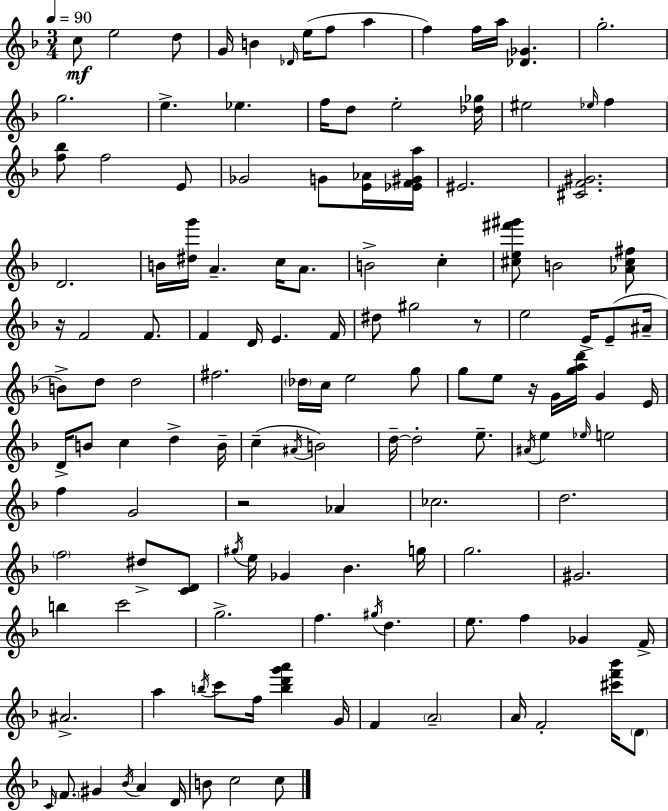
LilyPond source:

{
  \clef treble
  \numericTimeSignature
  \time 3/4
  \key d \minor
  \tempo 4 = 90
  c''8\mf e''2 d''8 | g'16 b'4 \grace { des'16 } e''16( f''8 a''4 | f''4) f''16 a''16 <des' ges'>4. | g''2.-. | \break g''2. | e''4.-> ees''4. | f''16 d''8 e''2-. <des'' ges''>16 | eis''2 \grace { ees''16 } f''4 | \break <f'' bes''>8 f''2 e'8 | ges'2 g'8 <e' aes'>16 <ees' f' gis' a''>16 | eis'2. | <cis' f' gis'>2. | \break d'2. | b'16 <dis'' g'''>16 a'4.-- c''16 a'8. | b'2-> c''4-. | <cis'' e'' fis''' gis'''>8 b'2 <aes' cis'' fis''>8 | \break r16 f'2 f'8. | f'4 d'16 e'4. f'16 | dis''8 gis''2 r8 | e''2 e'16-> e'8--( ais'16-- | \break b'8->) d''8 d''2 | fis''2. | \parenthesize des''16 c''16 e''2 g''8 | g''8 e''8 r16 g'16 <g'' a'' d'''>16 g'4 e'16 | \break d'16-> b'8 c''4 d''4-> b'16-- | c''4--( \acciaccatura { ais'16 } b'2) | d''16--~ d''2-. e''8.-- | \acciaccatura { ais'16 } e''4 \grace { ees''16 } e''2 | \break f''4 g'2 | r2 aes'4 | ces''2. | d''2. | \break \parenthesize f''2 dis''8-> <c' d'>8 | \acciaccatura { gis''16 } e''16 ges'4 bes'4. g''16 | g''2. | gis'2. | \break b''4 c'''2 | g''2.-> | f''4. \acciaccatura { gis''16 } d''4. | e''8. f''4 ges'4 f'16-> | \break ais'2.-> | a''4 \acciaccatura { b''16 } c'''8 f''16 <b'' d''' g''' a'''>4 g'16 | f'4 \parenthesize a'2-- | a'16 f'2-. <cis''' f''' bes'''>16 \parenthesize d'8 | \break \grace { c'16 } \parenthesize f'8. gis'4 \acciaccatura { bes'16 } a'4 d'16 | b'8 c''2 c''8 | \bar "|."
}